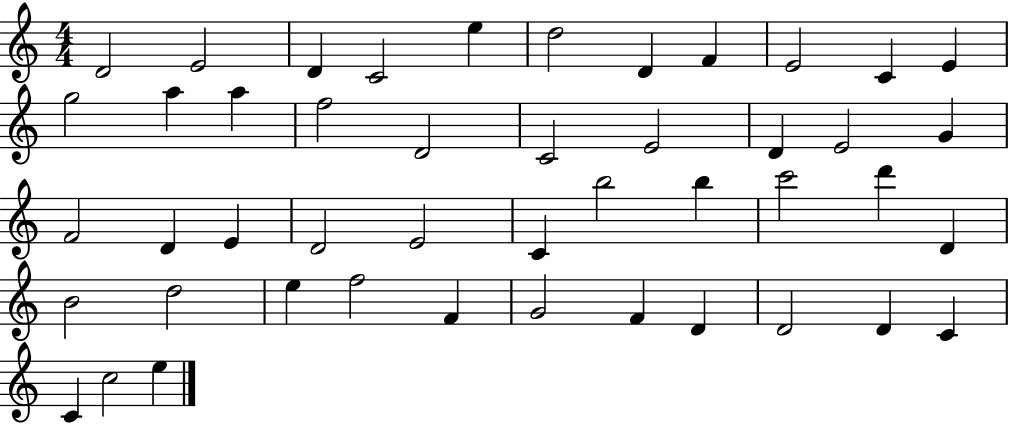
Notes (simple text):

D4/h E4/h D4/q C4/h E5/q D5/h D4/q F4/q E4/h C4/q E4/q G5/h A5/q A5/q F5/h D4/h C4/h E4/h D4/q E4/h G4/q F4/h D4/q E4/q D4/h E4/h C4/q B5/h B5/q C6/h D6/q D4/q B4/h D5/h E5/q F5/h F4/q G4/h F4/q D4/q D4/h D4/q C4/q C4/q C5/h E5/q